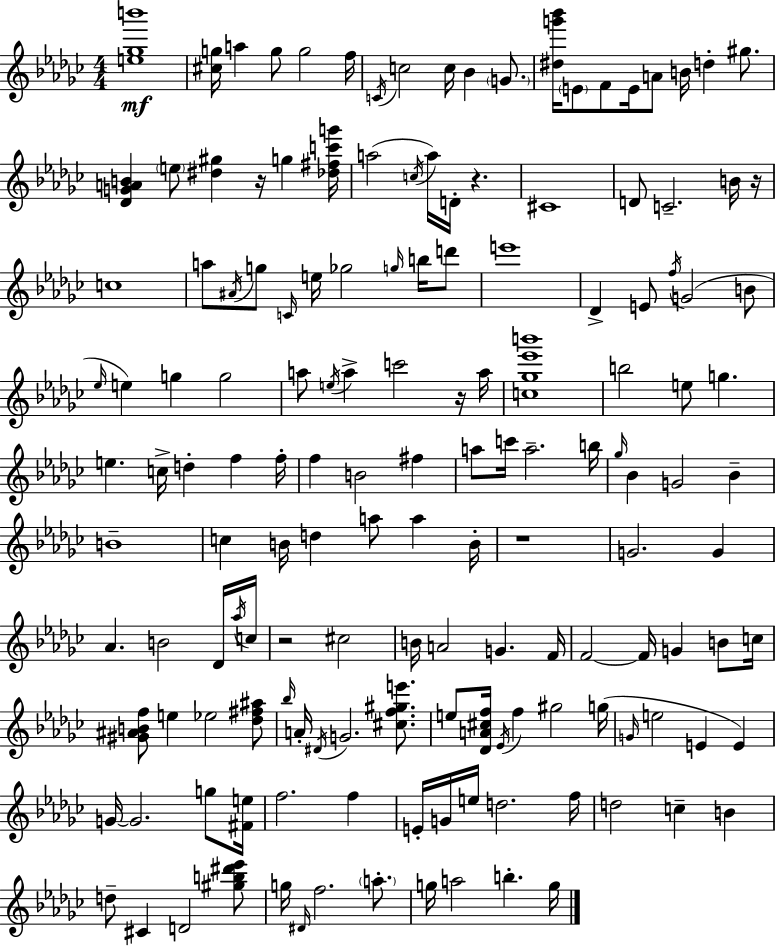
{
  \clef treble
  \numericTimeSignature
  \time 4/4
  \key ees \minor
  <e'' ges'' b'''>1\mf | <cis'' g''>16 a''4 g''8 g''2 f''16 | \acciaccatura { c'16 } c''2 c''16 bes'4 \parenthesize g'8. | <dis'' g''' bes'''>16 \parenthesize e'8 f'8 e'16 a'8 b'16 d''4-. gis''8. | \break <des' g' a' b'>4 \parenthesize e''8 <dis'' gis''>4 r16 g''4 <des'' fis'' c''' g'''>16 | a''2( \acciaccatura { c''16 } a''16) d'16-. r4. | cis'1 | d'8 c'2.-- b'16 r16 | \break c''1 | a''8 \acciaccatura { ais'16 } g''8 \grace { c'16 } e''16 ges''2 \grace { g''16 } b''16 d'''8 | e'''1 | des'4-> e'8 \acciaccatura { f''16 }( g'2 b'8 | \break \grace { ees''16 } e''4) g''4 g''2 | a''8 \acciaccatura { e''16 } a''4-> c'''2 r16 a''16 | <c'' ges'' ees''' b'''>1 | b''2 e''8 g''4. | \break e''4. c''16-> d''4-. f''4 f''16-. | f''4 b'2 fis''4 | a''8 c'''16 a''2.-- b''16 | \grace { ges''16 } bes'4 g'2 bes'4-- | \break b'1-- | c''4 b'16 d''4 a''8 a''4 b'16-. | r1 | g'2. g'4 | \break aes'4. b'2 des'16 \acciaccatura { aes''16 } c''16 | r2 cis''2 | b'16 a'2 g'4. f'16 | f'2~ f'16 g'4 b'8 c''16 | \break <gis' ais' b' f''>8 e''4 ees''2 <des'' fis'' ais''>8 | \grace { bes''16 } a'16-. \acciaccatura { dis'16 } g'2. <cis'' f'' gis'' e'''>8. | e''8 <des' a' cis'' f''>16 \acciaccatura { ees'16 } f''4 gis''2 g''16( | \grace { g'16 } e''2 e'4 e'4) | \break g'16~ g'2. g''8 <fis' e''>16 | f''2. f''4 | e'16-. g'16 e''16 d''2. f''16 | d''2 c''4-- b'4 | \break d''8-- cis'4 d'2 <gis'' b'' dis''' ees'''>8 | g''16 \grace { dis'16 } f''2. \parenthesize a''8.-. | g''16 a''2 b''4.-. g''16 | \bar "|."
}